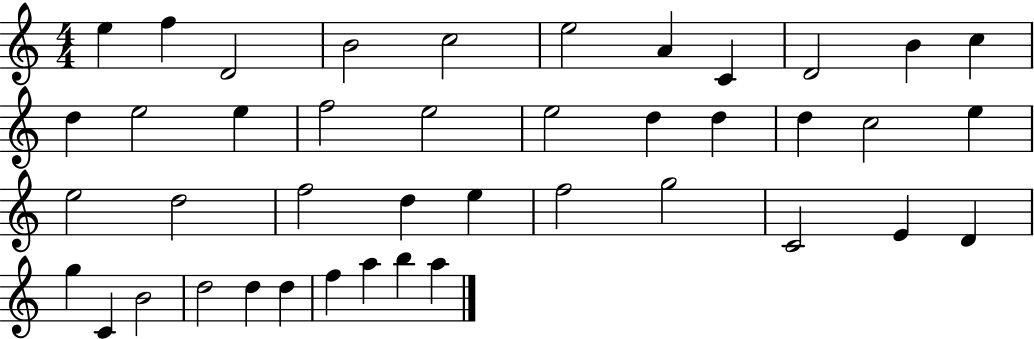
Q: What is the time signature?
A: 4/4